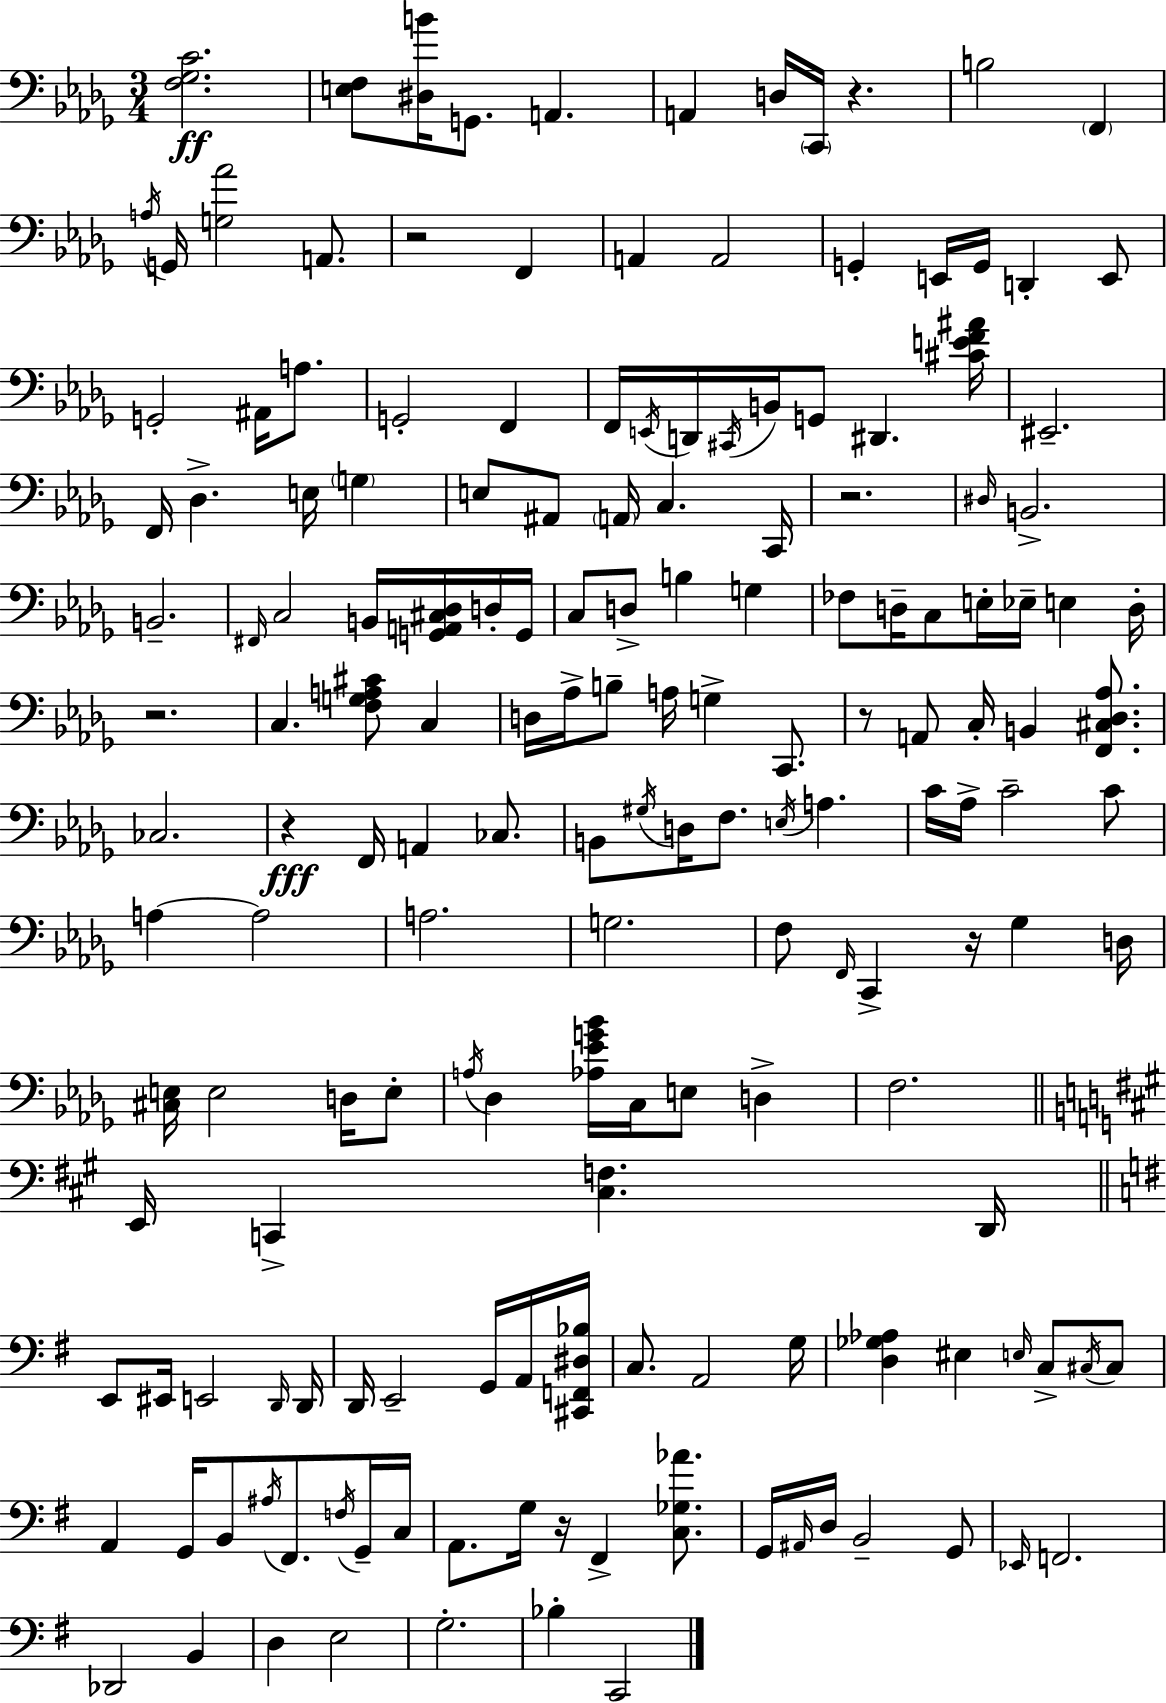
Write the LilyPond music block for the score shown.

{
  \clef bass
  \numericTimeSignature
  \time 3/4
  \key bes \minor
  <f ges c'>2.\ff | <e f>8 <dis b'>16 g,8. a,4. | a,4 d16 \parenthesize c,16 r4. | b2 \parenthesize f,4 | \break \acciaccatura { a16 } g,16 <g aes'>2 a,8. | r2 f,4 | a,4 a,2 | g,4-. e,16 g,16 d,4-. e,8 | \break g,2-. ais,16 a8. | g,2-. f,4 | f,16 \acciaccatura { e,16 } d,16 \acciaccatura { cis,16 } b,16 g,8 dis,4. <cis' e' f' ais'>16 | eis,2.-- | \break f,16 des4.-> e16 \parenthesize g4 | e8 ais,8 \parenthesize a,16 c4. c,16 | r2. | \grace { dis16 } b,2.-> | \break b,2.-- | \grace { fis,16 } c2 b,16 <g, a, cis des>16 d16-. g,16 | c8 d8-> b4 g4 | fes8 d16-- c8 e16-. ees16-- e4 d16-. | \break r2. | c4. <f g a cis'>8 c4 | d16 aes16-> b8-- a16 g4-> c,8. | r8 a,8 c16-. b,4 <f, cis des aes>8. | \break ces2. | r4\fff f,16 a,4 ces8. | b,8 \acciaccatura { gis16 } d16 f8. \acciaccatura { e16 } a4. | c'16 aes16-> c'2-- c'8 | \break a4~ a2 | a2. | g2. | f8 \grace { f,16 } c,4-> r16 ges4 d16 | \break <cis e>16 e2 d16 e8-. | \acciaccatura { a16 } des4 <aes ees' g' bes'>16 c16 e8 d4-> | f2. | \bar "||" \break \key a \major e,16 c,4-> <cis f>4. d,16 | \bar "||" \break \key g \major e,8 eis,16 e,2 \grace { d,16 } d,16 | d,16 e,2-- g,16 a,16 <cis, f, dis bes>16 | c8. a,2 g16 | <d ges aes>4 eis4 \grace { e16 } c8-> \acciaccatura { cis16 } cis8 | \break a,4 g,16 b,8 \acciaccatura { ais16 } fis,8. \acciaccatura { f16 } g,16-- c16 | a,8. g16 r16 fis,4-> <c ges aes'>8. | g,16 \grace { ais,16 } d16 b,2-- g,8 | \grace { ees,16 } f,2. | \break des,2 b,4 | d4 e2 | g2.-. | bes4-. c,2 | \break \bar "|."
}